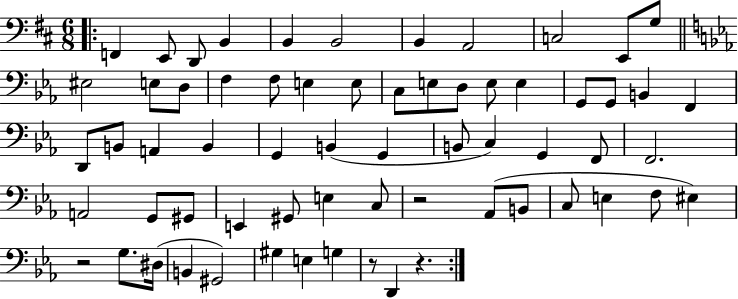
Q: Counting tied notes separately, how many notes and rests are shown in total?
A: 64